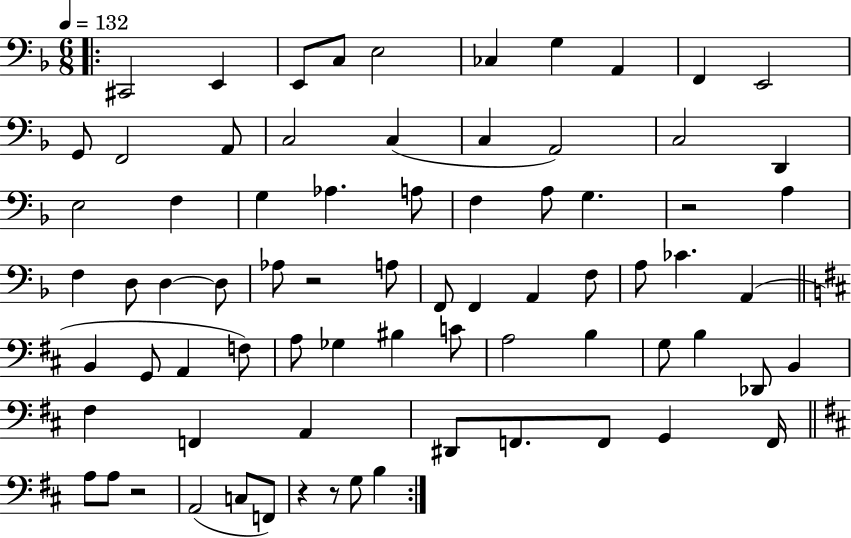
{
  \clef bass
  \numericTimeSignature
  \time 6/8
  \key f \major
  \tempo 4 = 132
  \repeat volta 2 { \bar ".|:" cis,2 e,4 | e,8 c8 e2 | ces4 g4 a,4 | f,4 e,2 | \break g,8 f,2 a,8 | c2 c4( | c4 a,2) | c2 d,4 | \break e2 f4 | g4 aes4. a8 | f4 a8 g4. | r2 a4 | \break f4 d8 d4~ d8 | aes8 r2 a8 | f,8 f,4 a,4 f8 | a8 ces'4. a,4( | \break \bar "||" \break \key b \minor b,4 g,8 a,4 f8) | a8 ges4 bis4 c'8 | a2 b4 | g8 b4 des,8 b,4 | \break fis4 f,4 a,4 | dis,8 f,8. f,8 g,4 f,16 | \bar "||" \break \key d \major a8 a8 r2 | a,2( c8 f,8) | r4 r8 g8 b4 | }
}